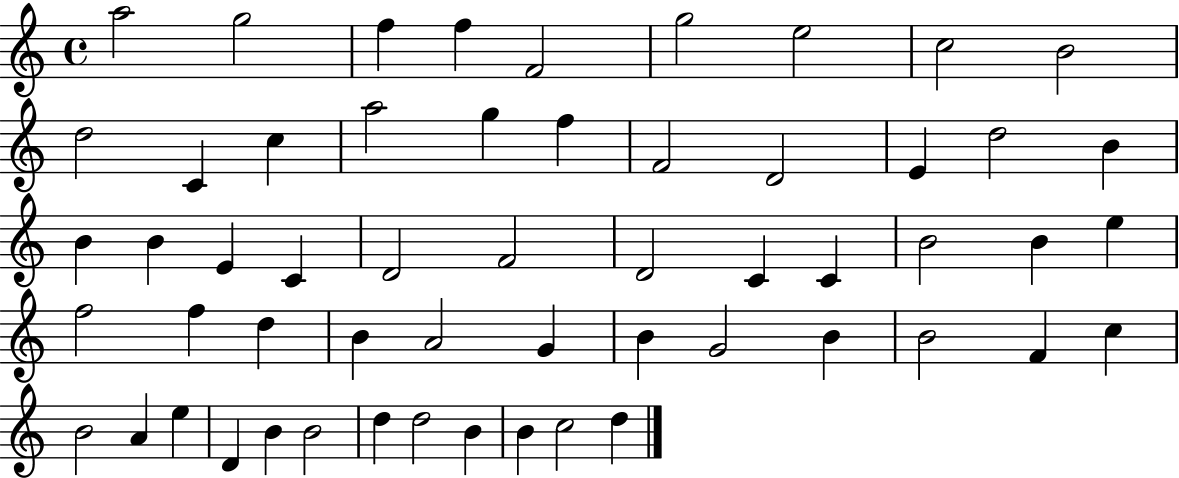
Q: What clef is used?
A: treble